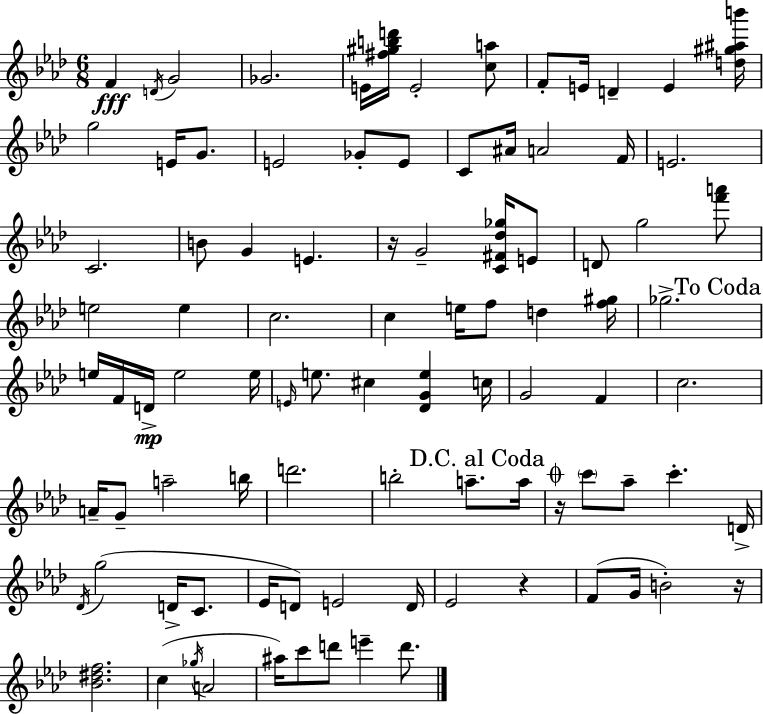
X:1
T:
M:6/8
L:1/8
K:Ab
!fff!F2 {/=D/2} G4 | _G6 | =E/2 [^f^g=b=d']/2 .=E4 [c=a] | .F =E/2 !tenuto!=D2 =E2 [=d^g^a=b']/2 |
g4 =E/2 G3/2 | =E4 ._G =E | C ^A/2 =A4 F/2 | =E6 |
C6 | =B G2 =E3 | z/2 !tenuto!G4 [C^Fd_g]/2 =E | =D g4 [f'=a'] |
=e4 =e2 | c6 | c2 =e/2 f =d2 [f^g]/2 | !accent!_g6 "^To Coda"|
=e/2 F/2 !mp!!accent!=D/2 =e4 =e/2 | {=E/2} =e3/2 ^c2 [DG=e]2 =c/2 | G4 F2 | c6 |
!tenuto!=A/2 !tenuto!G !tenuto!=a4 =b/2 | =d'6 | .=b4 !tenuto!=a3/2 =a/2 "^D.C. al Coda"| !coda!z/2 c' !tenuto!a .c'3 !accent!=D/2 |
{/D/2} (g4 !accent!=D/2 C3/2 | E/2 =D) =E4 =D/2 | E4 z2 | (F G/2 .=B4) z/2 |
[B^df]6 | (c2 {/_g/2} =A4 | ^a/2) c' =d' !tenuto!=e'2 =d'3/2 |]